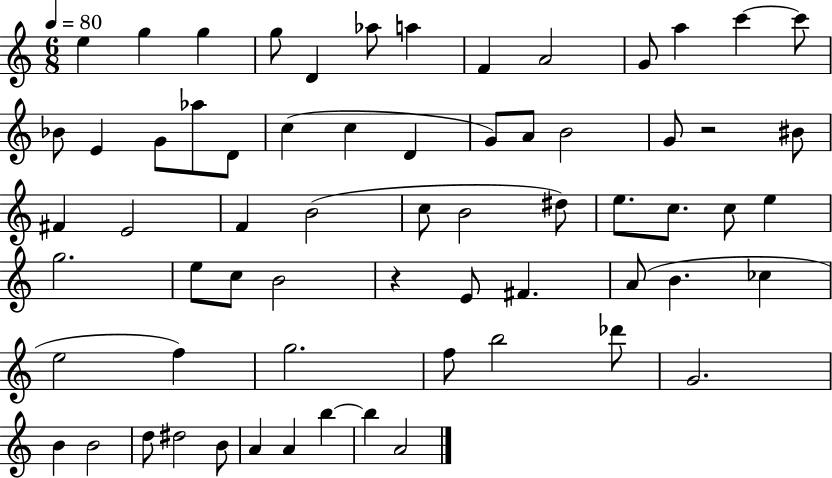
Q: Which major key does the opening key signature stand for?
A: C major